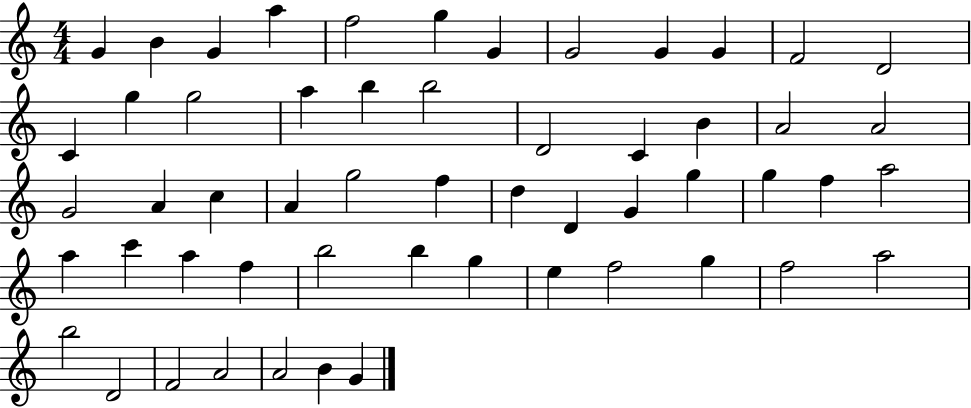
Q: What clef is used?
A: treble